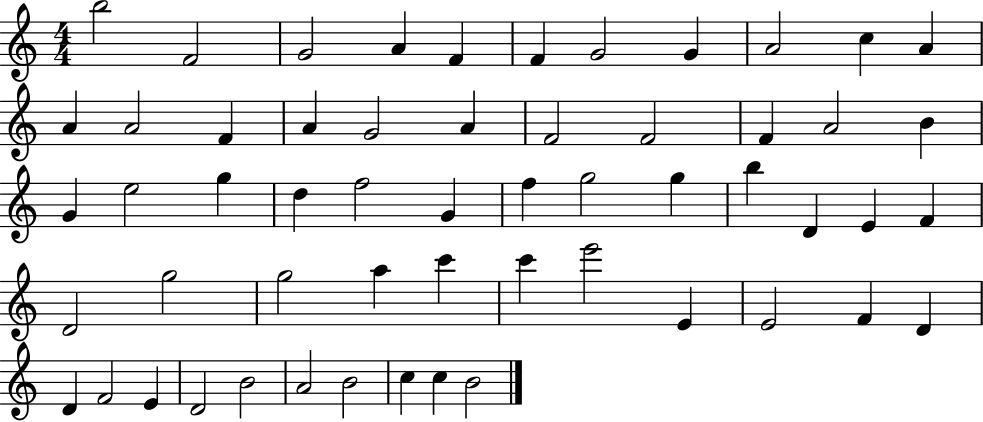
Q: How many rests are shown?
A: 0